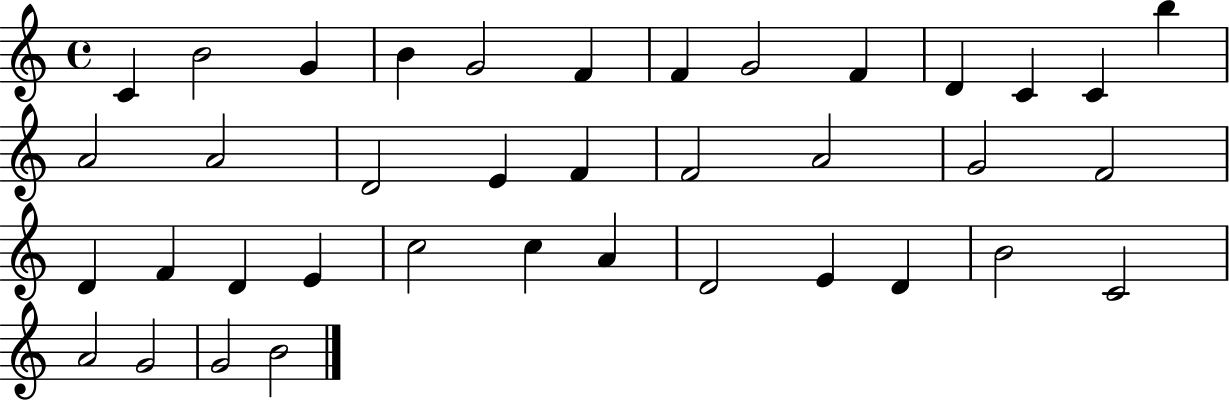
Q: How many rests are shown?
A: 0